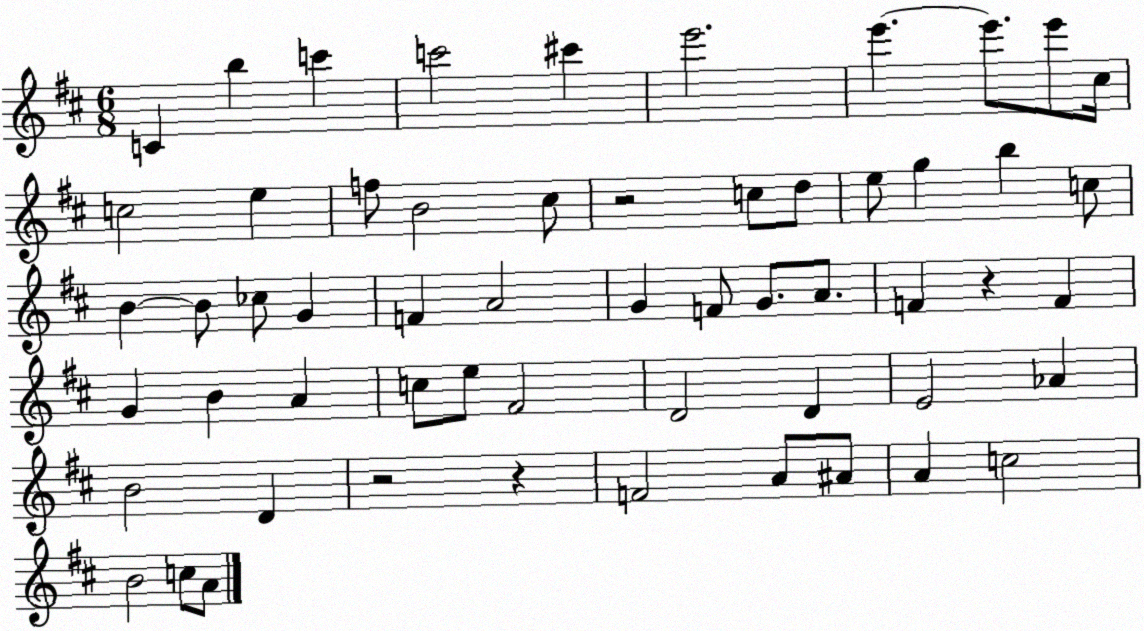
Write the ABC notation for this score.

X:1
T:
M:6/8
L:1/8
K:D
=C2 b2 =c'2 | =c'4 ^c'2 | e'6 | e'3- e'3/2 e' c/2 |
=c4 e2 | =f B4 c | z4 =c d | e g2 b2 =c |
B2- B _c G2 | =F2 A4 | G2 =F G3/2 A3/2 | =F2 z2 =F2 |
G2 B2 A2 | =c e F4 | D4 D2 | E4 _A2 |
B4 D2 | z4 z2 | =F4 A ^A | A2 =c4 |
B4 =c A |]